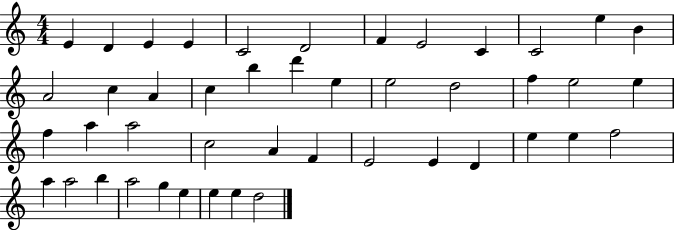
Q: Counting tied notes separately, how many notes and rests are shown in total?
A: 45